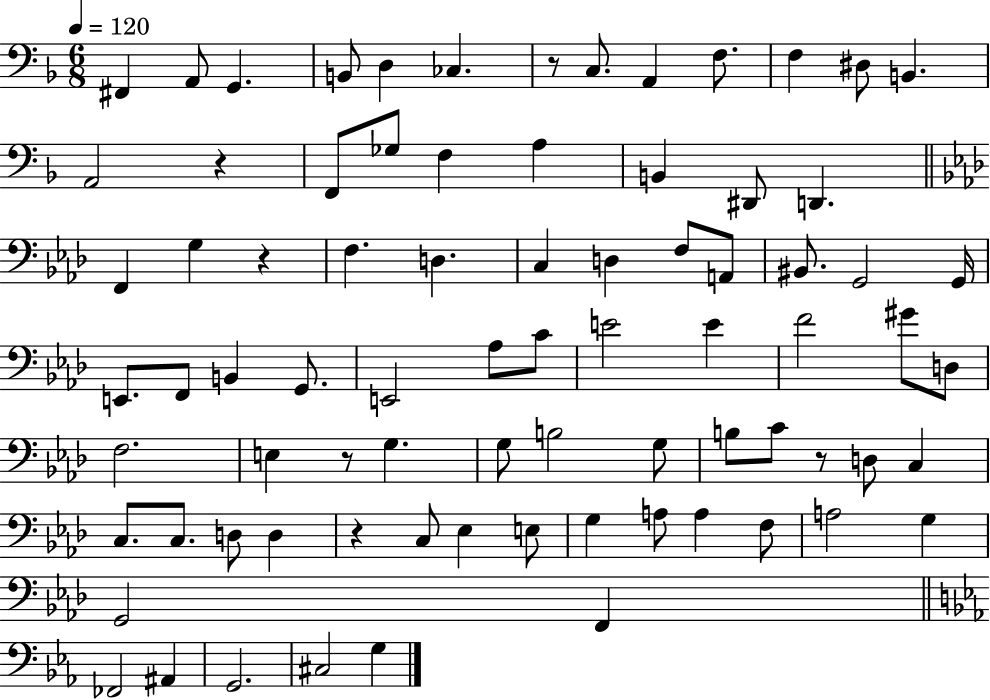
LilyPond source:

{
  \clef bass
  \numericTimeSignature
  \time 6/8
  \key f \major
  \tempo 4 = 120
  fis,4 a,8 g,4. | b,8 d4 ces4. | r8 c8. a,4 f8. | f4 dis8 b,4. | \break a,2 r4 | f,8 ges8 f4 a4 | b,4 dis,8 d,4. | \bar "||" \break \key f \minor f,4 g4 r4 | f4. d4. | c4 d4 f8 a,8 | bis,8. g,2 g,16 | \break e,8. f,8 b,4 g,8. | e,2 aes8 c'8 | e'2 e'4 | f'2 gis'8 d8 | \break f2. | e4 r8 g4. | g8 b2 g8 | b8 c'8 r8 d8 c4 | \break c8. c8. d8 d4 | r4 c8 ees4 e8 | g4 a8 a4 f8 | a2 g4 | \break g,2 f,4 | \bar "||" \break \key c \minor fes,2 ais,4 | g,2. | cis2 g4 | \bar "|."
}